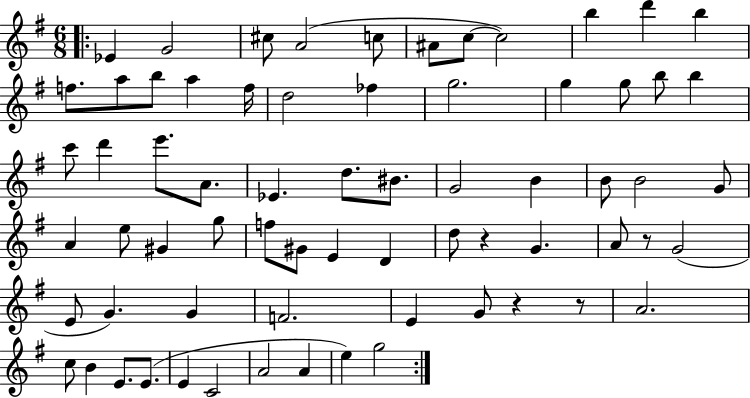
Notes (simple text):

Eb4/q G4/h C#5/e A4/h C5/e A#4/e C5/e C5/h B5/q D6/q B5/q F5/e. A5/e B5/e A5/q F5/s D5/h Fb5/q G5/h. G5/q G5/e B5/e B5/q C6/e D6/q E6/e. A4/e. Eb4/q. D5/e. B#4/e. G4/h B4/q B4/e B4/h G4/e A4/q E5/e G#4/q G5/e F5/e G#4/e E4/q D4/q D5/e R/q G4/q. A4/e R/e G4/h E4/e G4/q. G4/q F4/h. E4/q G4/e R/q R/e A4/h. C5/e B4/q E4/e. E4/e. E4/q C4/h A4/h A4/q E5/q G5/h